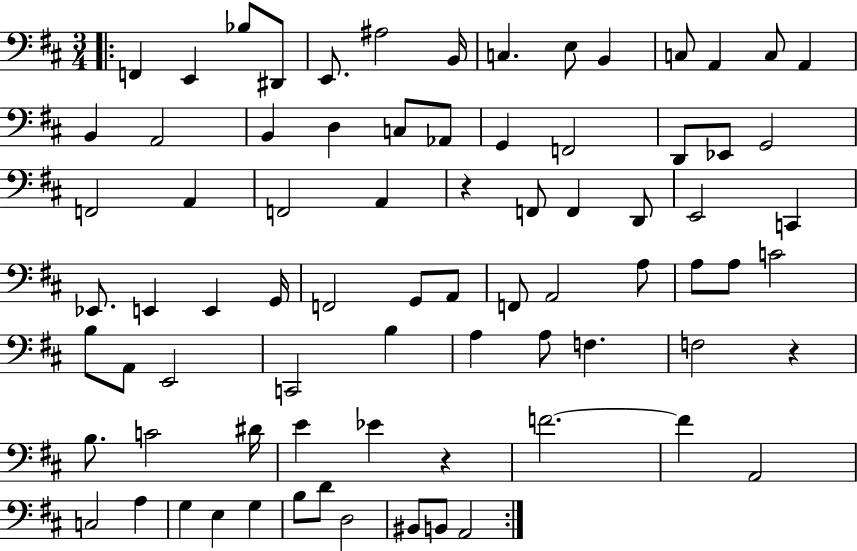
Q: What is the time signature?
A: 3/4